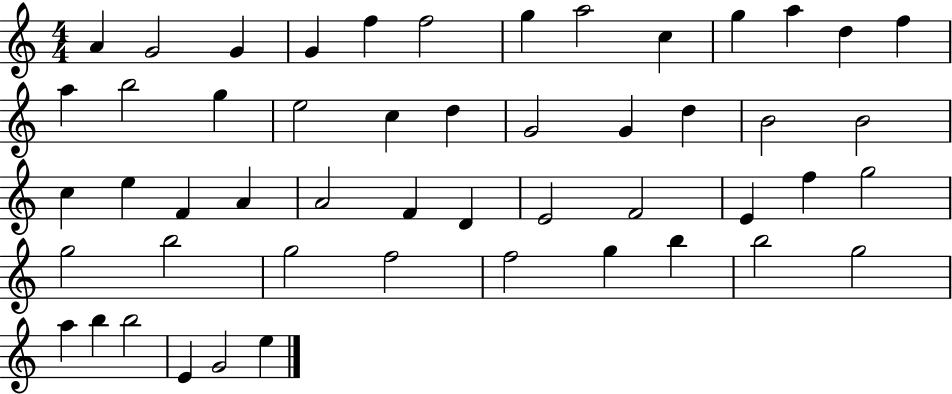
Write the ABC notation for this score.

X:1
T:
M:4/4
L:1/8
K:C
A2 G4 G2 | G2 f2 f4 | g2 a4 c2 | g2 a2 d2 f2 |
a2 b4 g2 | e4 c2 d2 | G4 G2 d2 | B4 B4 |
c2 e2 F2 A2 | A4 F2 D2 | E4 F4 | E2 f2 g4 |
g4 b4 | g4 f4 | f4 g2 b2 | b4 g4 |
a2 b2 b4 | E2 G4 e2 |]